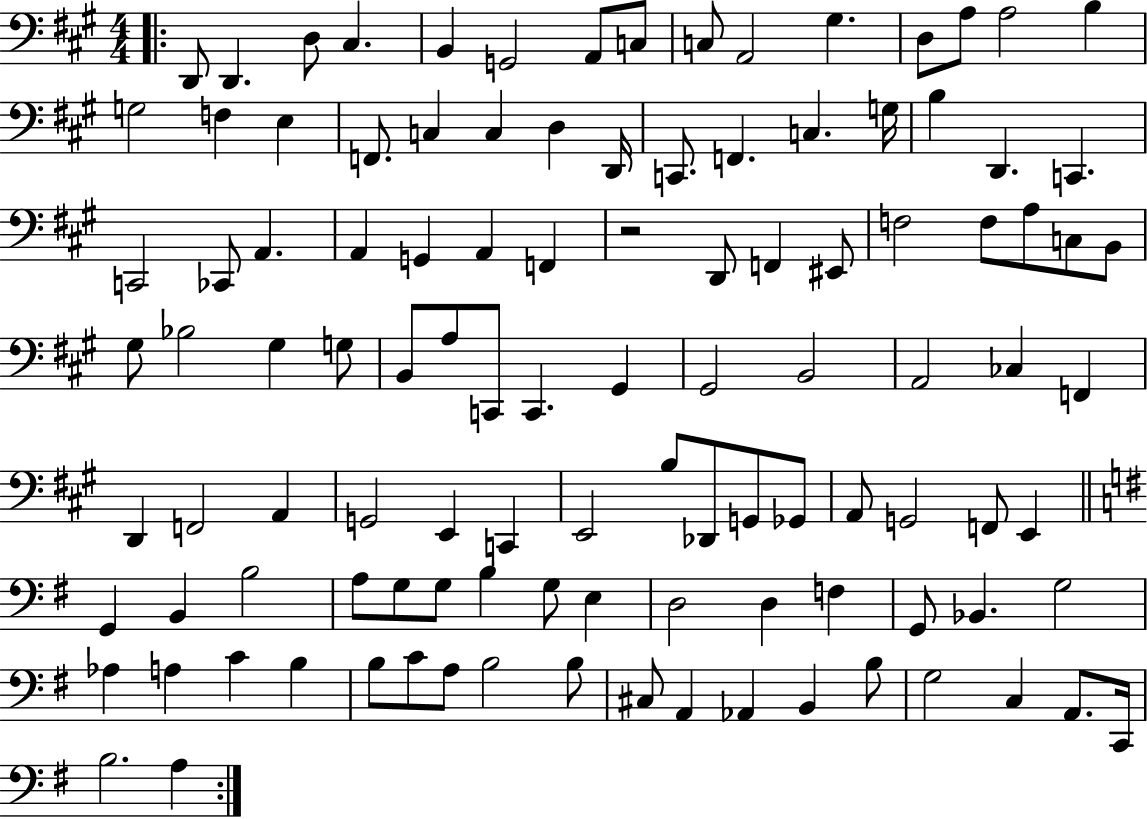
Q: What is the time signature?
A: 4/4